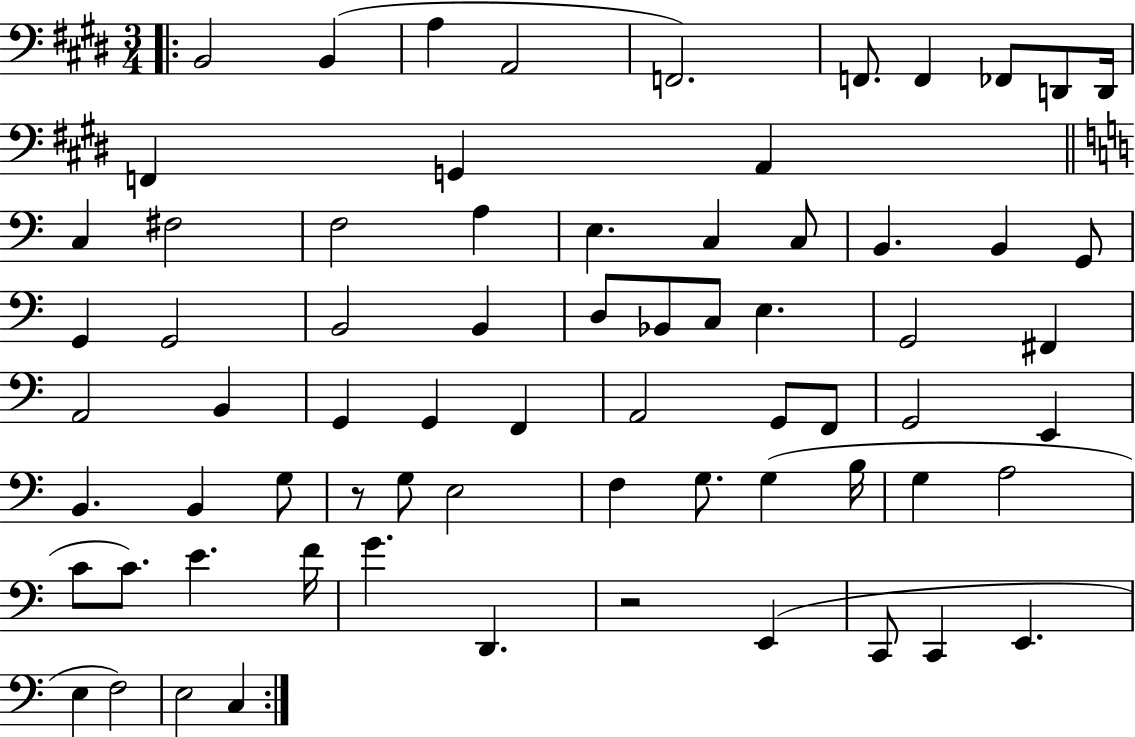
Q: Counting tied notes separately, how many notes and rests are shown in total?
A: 70